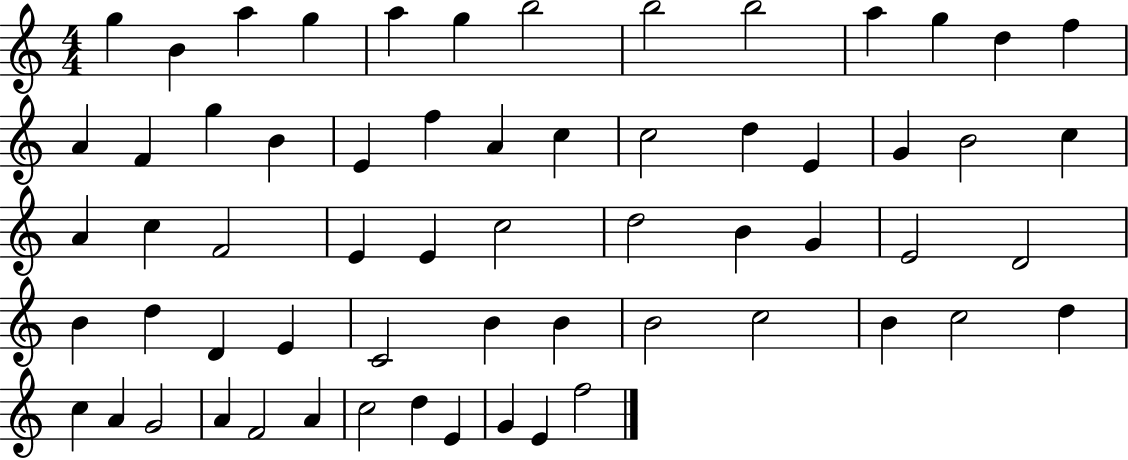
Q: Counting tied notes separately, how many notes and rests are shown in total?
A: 62